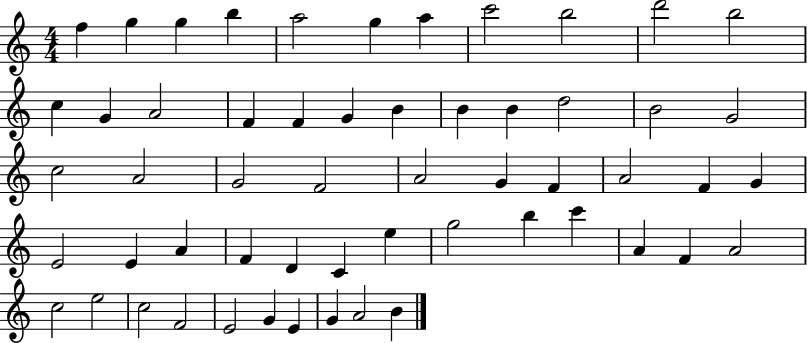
X:1
T:
M:4/4
L:1/8
K:C
f2 g2 g2 b2 | a4 g2 a2 | c'4 b4 | d'4 b4 |
c2 G2 A4 | F2 F2 G2 B2 | B2 B2 d4 | B4 G4 |
c4 A4 | G4 F4 | A4 G2 F2 | A4 F2 G2 |
E4 E2 A2 | F2 D2 C2 e2 | g4 b2 c'2 | A2 F2 A4 |
c4 e4 | c4 F4 | E4 G2 E2 | G2 A4 B2 |]